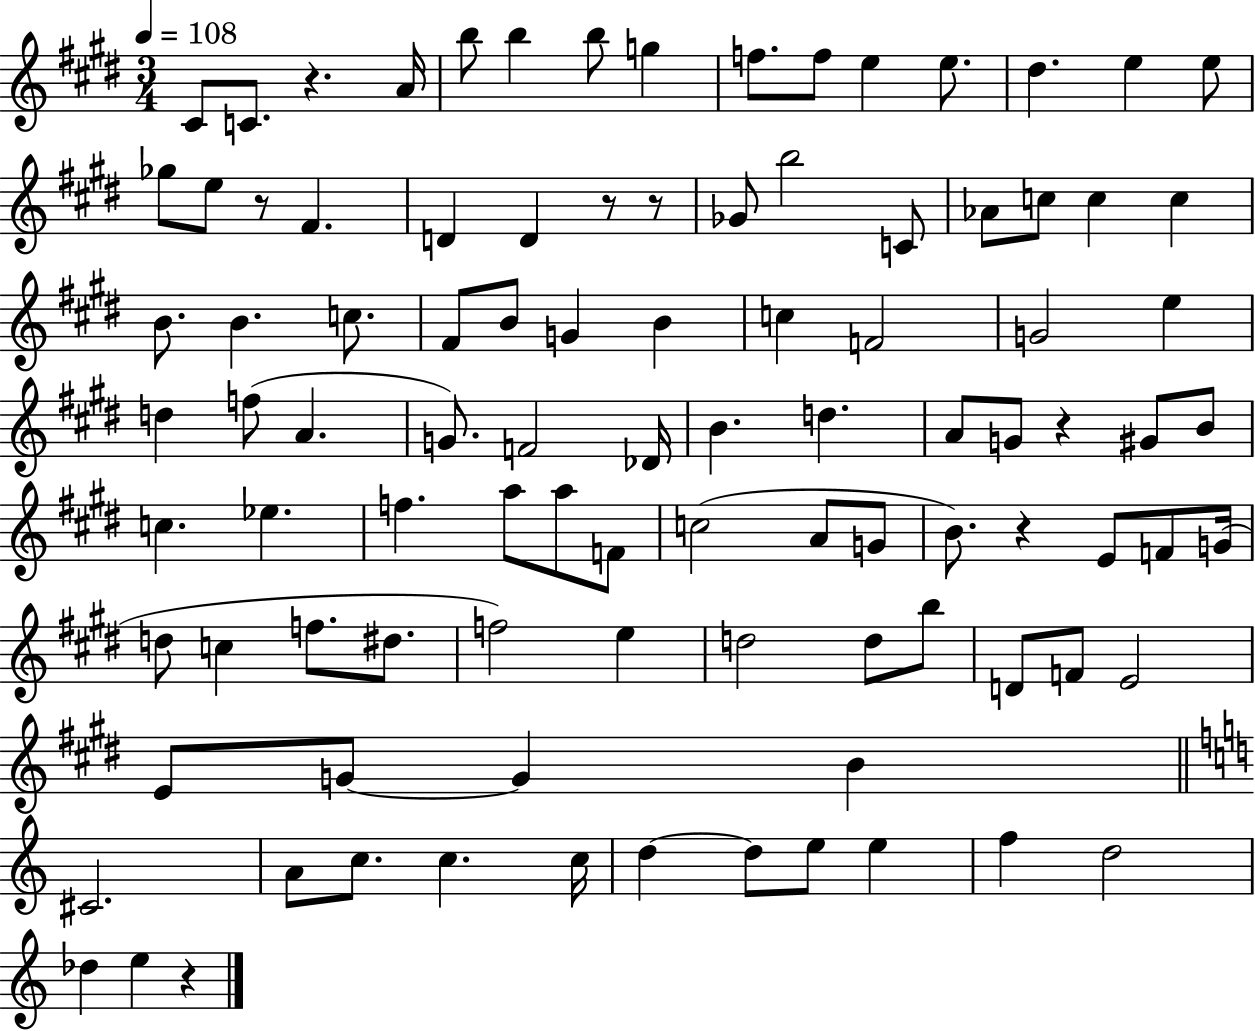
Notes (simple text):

C#4/e C4/e. R/q. A4/s B5/e B5/q B5/e G5/q F5/e. F5/e E5/q E5/e. D#5/q. E5/q E5/e Gb5/e E5/e R/e F#4/q. D4/q D4/q R/e R/e Gb4/e B5/h C4/e Ab4/e C5/e C5/q C5/q B4/e. B4/q. C5/e. F#4/e B4/e G4/q B4/q C5/q F4/h G4/h E5/q D5/q F5/e A4/q. G4/e. F4/h Db4/s B4/q. D5/q. A4/e G4/e R/q G#4/e B4/e C5/q. Eb5/q. F5/q. A5/e A5/e F4/e C5/h A4/e G4/e B4/e. R/q E4/e F4/e G4/s D5/e C5/q F5/e. D#5/e. F5/h E5/q D5/h D5/e B5/e D4/e F4/e E4/h E4/e G4/e G4/q B4/q C#4/h. A4/e C5/e. C5/q. C5/s D5/q D5/e E5/e E5/q F5/q D5/h Db5/q E5/q R/q